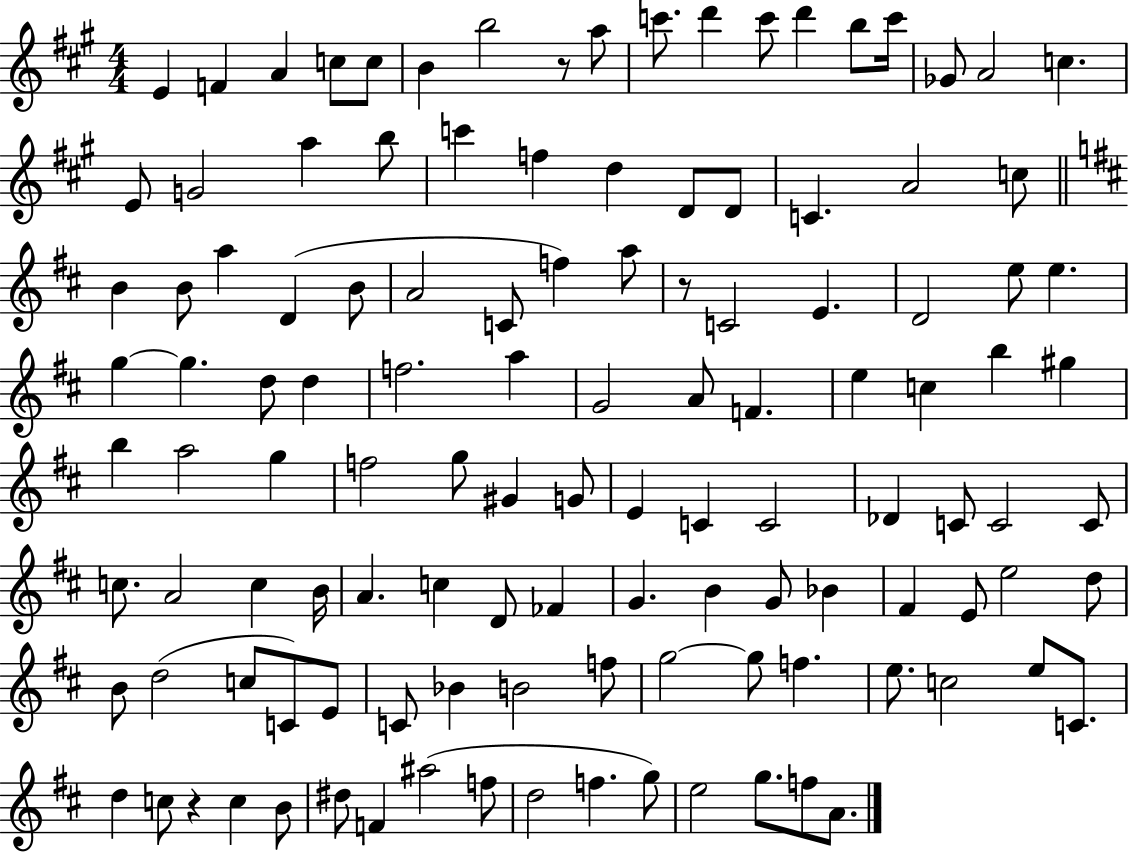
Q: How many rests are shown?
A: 3